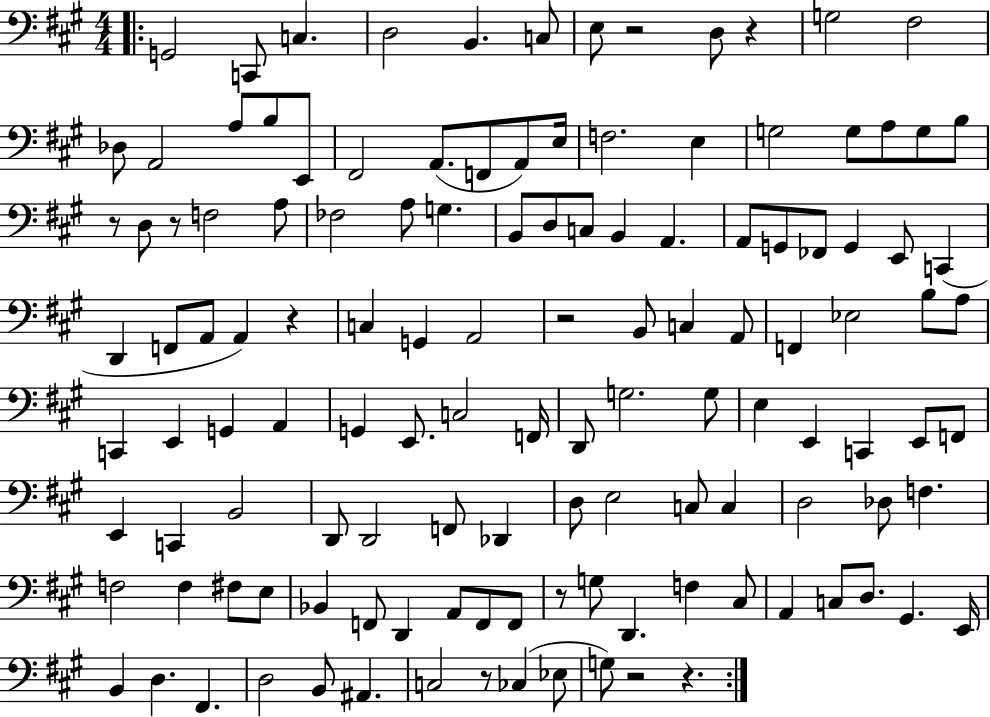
G2/h C2/e C3/q. D3/h B2/q. C3/e E3/e R/h D3/e R/q G3/h F#3/h Db3/e A2/h A3/e B3/e E2/e F#2/h A2/e. F2/e A2/e E3/s F3/h. E3/q G3/h G3/e A3/e G3/e B3/e R/e D3/e R/e F3/h A3/e Fb3/h A3/e G3/q. B2/e D3/e C3/e B2/q A2/q. A2/e G2/e Fb2/e G2/q E2/e C2/q D2/q F2/e A2/e A2/q R/q C3/q G2/q A2/h R/h B2/e C3/q A2/e F2/q Eb3/h B3/e A3/e C2/q E2/q G2/q A2/q G2/q E2/e. C3/h F2/s D2/e G3/h. G3/e E3/q E2/q C2/q E2/e F2/e E2/q C2/q B2/h D2/e D2/h F2/e Db2/q D3/e E3/h C3/e C3/q D3/h Db3/e F3/q. F3/h F3/q F#3/e E3/e Bb2/q F2/e D2/q A2/e F2/e F2/e R/e G3/e D2/q. F3/q C#3/e A2/q C3/e D3/e. G#2/q. E2/s B2/q D3/q. F#2/q. D3/h B2/e A#2/q. C3/h R/e Cb3/q Eb3/e G3/e R/h R/q.